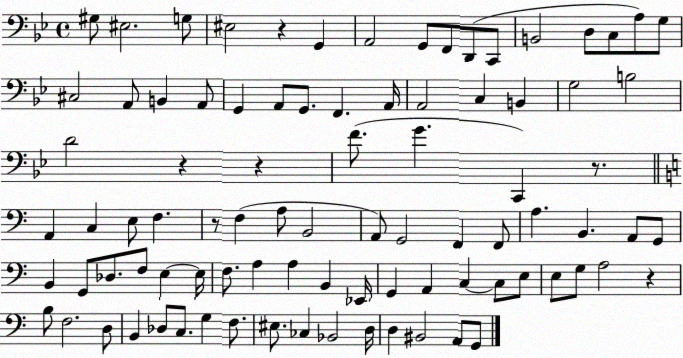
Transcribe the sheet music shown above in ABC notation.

X:1
T:
M:C
L:1/8
K:Bb clef=bass
^G, ^E,6 =G, | ^E,4 z2 G,,2 | A,,4 G,, F,, (D,, C,, | =B,,4 D, C, A,) G, |
^C,4 A,, =B,,2 A,, | G,,2 A,, G,,3/2 F,,3 A,,/2 | A,,4 C,2 =B,,2 | G,4 =B,4 |
D4 z2 z2 | (F3/2 G3 C,,2) z3/2 ||
K:C clef=bass
A,,2 C,2 E, F,3 | z (F,2 A, B,,4 | A,,) G,,4 F,,2 F,, | A,3 B,,3 A,, G,, |
B,,2 G,, _D,3/2 F, E,2- E,/2 | F,3/2 A,2 A,2 B,,2 _E,,/2 | G,,2 A,,2 C,2- C, E, | E, G, A,4 z2 |
B, F,6 D, | B,,2 _D, C,3/2 G,2 F,3/2 | ^E,3/2 _C,2 _B,,4 D,/2 | D,2 ^B,,4 A,, G,, |]